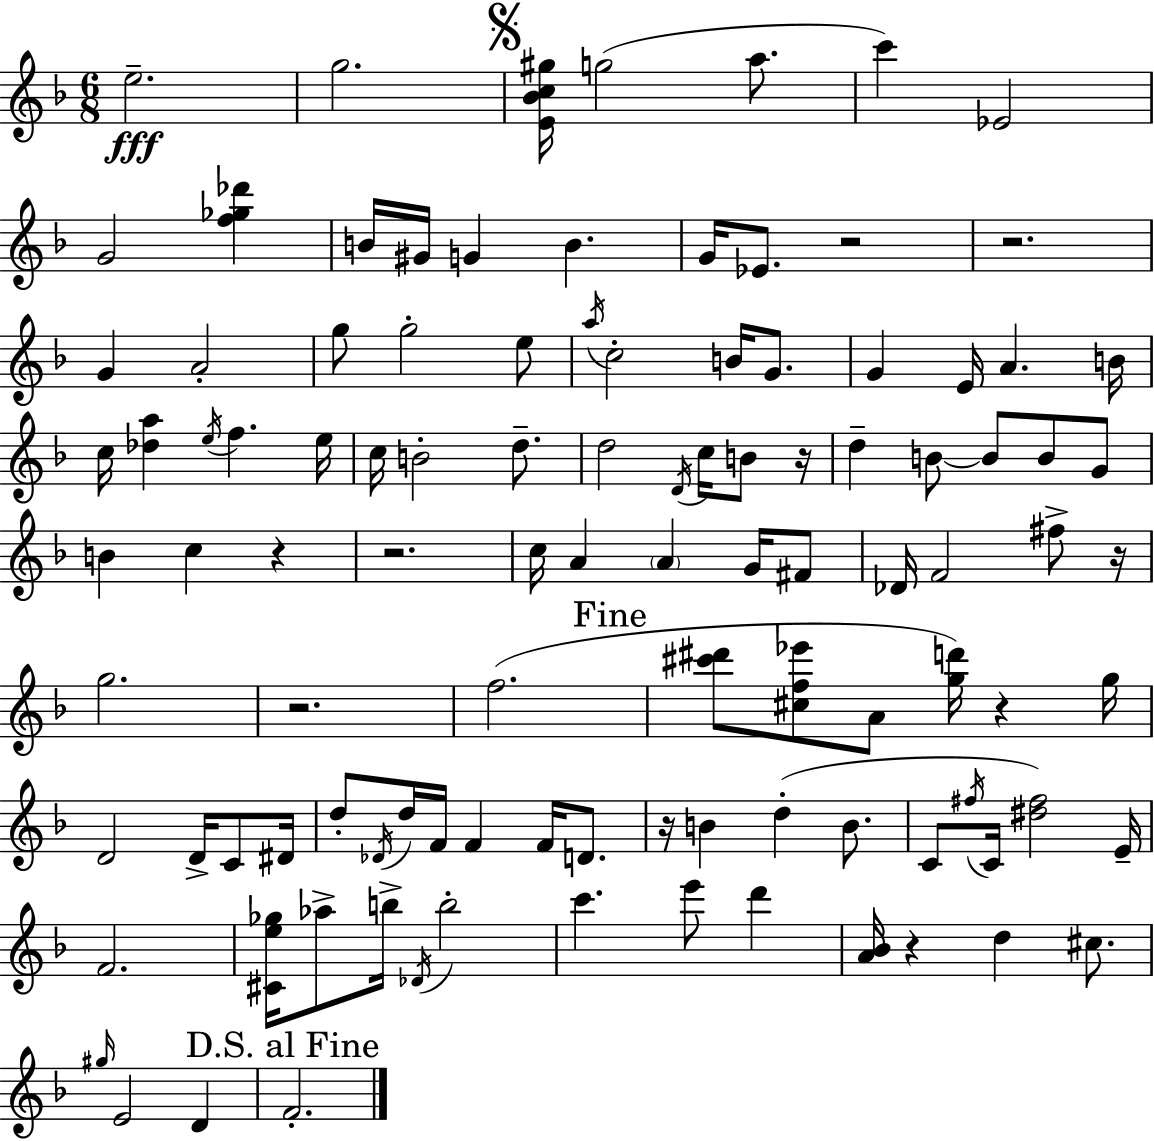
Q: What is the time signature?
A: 6/8